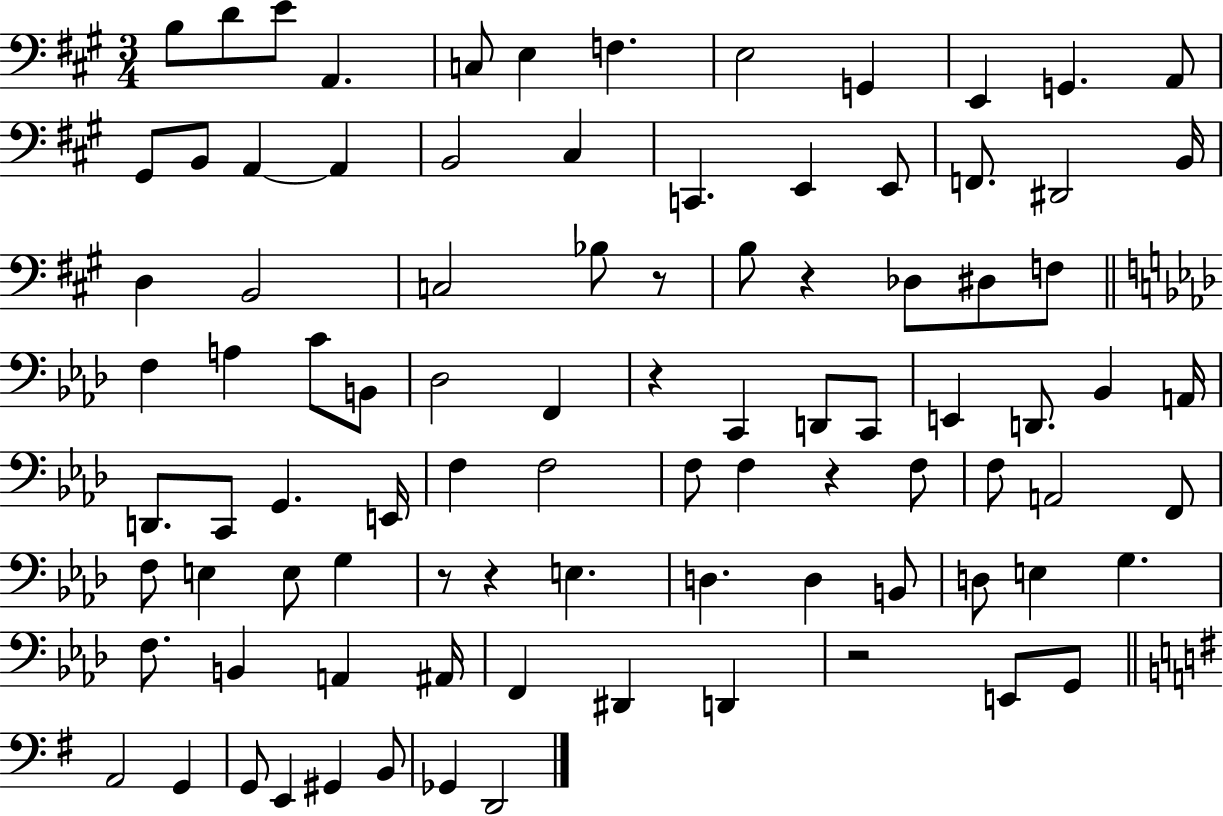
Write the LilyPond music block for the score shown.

{
  \clef bass
  \numericTimeSignature
  \time 3/4
  \key a \major
  b8 d'8 e'8 a,4. | c8 e4 f4. | e2 g,4 | e,4 g,4. a,8 | \break gis,8 b,8 a,4~ a,4 | b,2 cis4 | c,4. e,4 e,8 | f,8. dis,2 b,16 | \break d4 b,2 | c2 bes8 r8 | b8 r4 des8 dis8 f8 | \bar "||" \break \key f \minor f4 a4 c'8 b,8 | des2 f,4 | r4 c,4 d,8 c,8 | e,4 d,8. bes,4 a,16 | \break d,8. c,8 g,4. e,16 | f4 f2 | f8 f4 r4 f8 | f8 a,2 f,8 | \break f8 e4 e8 g4 | r8 r4 e4. | d4. d4 b,8 | d8 e4 g4. | \break f8. b,4 a,4 ais,16 | f,4 dis,4 d,4 | r2 e,8 g,8 | \bar "||" \break \key g \major a,2 g,4 | g,8 e,4 gis,4 b,8 | ges,4 d,2 | \bar "|."
}